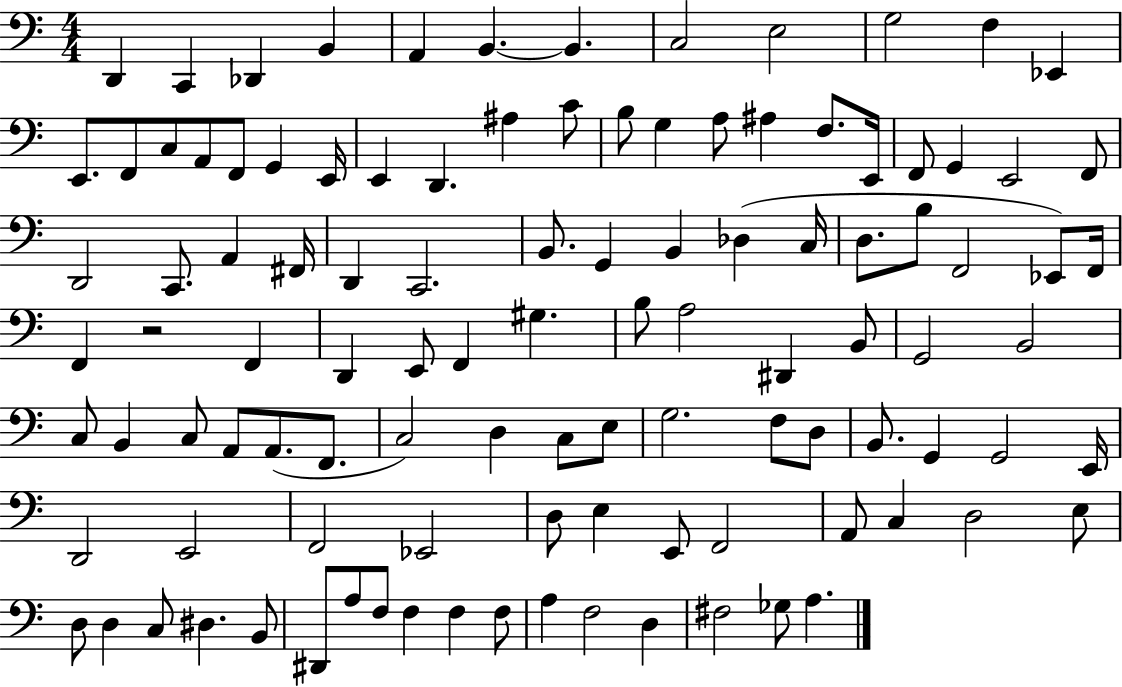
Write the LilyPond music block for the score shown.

{
  \clef bass
  \numericTimeSignature
  \time 4/4
  \key c \major
  d,4 c,4 des,4 b,4 | a,4 b,4.~ b,4. | c2 e2 | g2 f4 ees,4 | \break e,8. f,8 c8 a,8 f,8 g,4 e,16 | e,4 d,4. ais4 c'8 | b8 g4 a8 ais4 f8. e,16 | f,8 g,4 e,2 f,8 | \break d,2 c,8. a,4 fis,16 | d,4 c,2. | b,8. g,4 b,4 des4( c16 | d8. b8 f,2 ees,8) f,16 | \break f,4 r2 f,4 | d,4 e,8 f,4 gis4. | b8 a2 dis,4 b,8 | g,2 b,2 | \break c8 b,4 c8 a,8 a,8.( f,8. | c2) d4 c8 e8 | g2. f8 d8 | b,8. g,4 g,2 e,16 | \break d,2 e,2 | f,2 ees,2 | d8 e4 e,8 f,2 | a,8 c4 d2 e8 | \break d8 d4 c8 dis4. b,8 | dis,8 a8 f8 f4 f4 f8 | a4 f2 d4 | fis2 ges8 a4. | \break \bar "|."
}